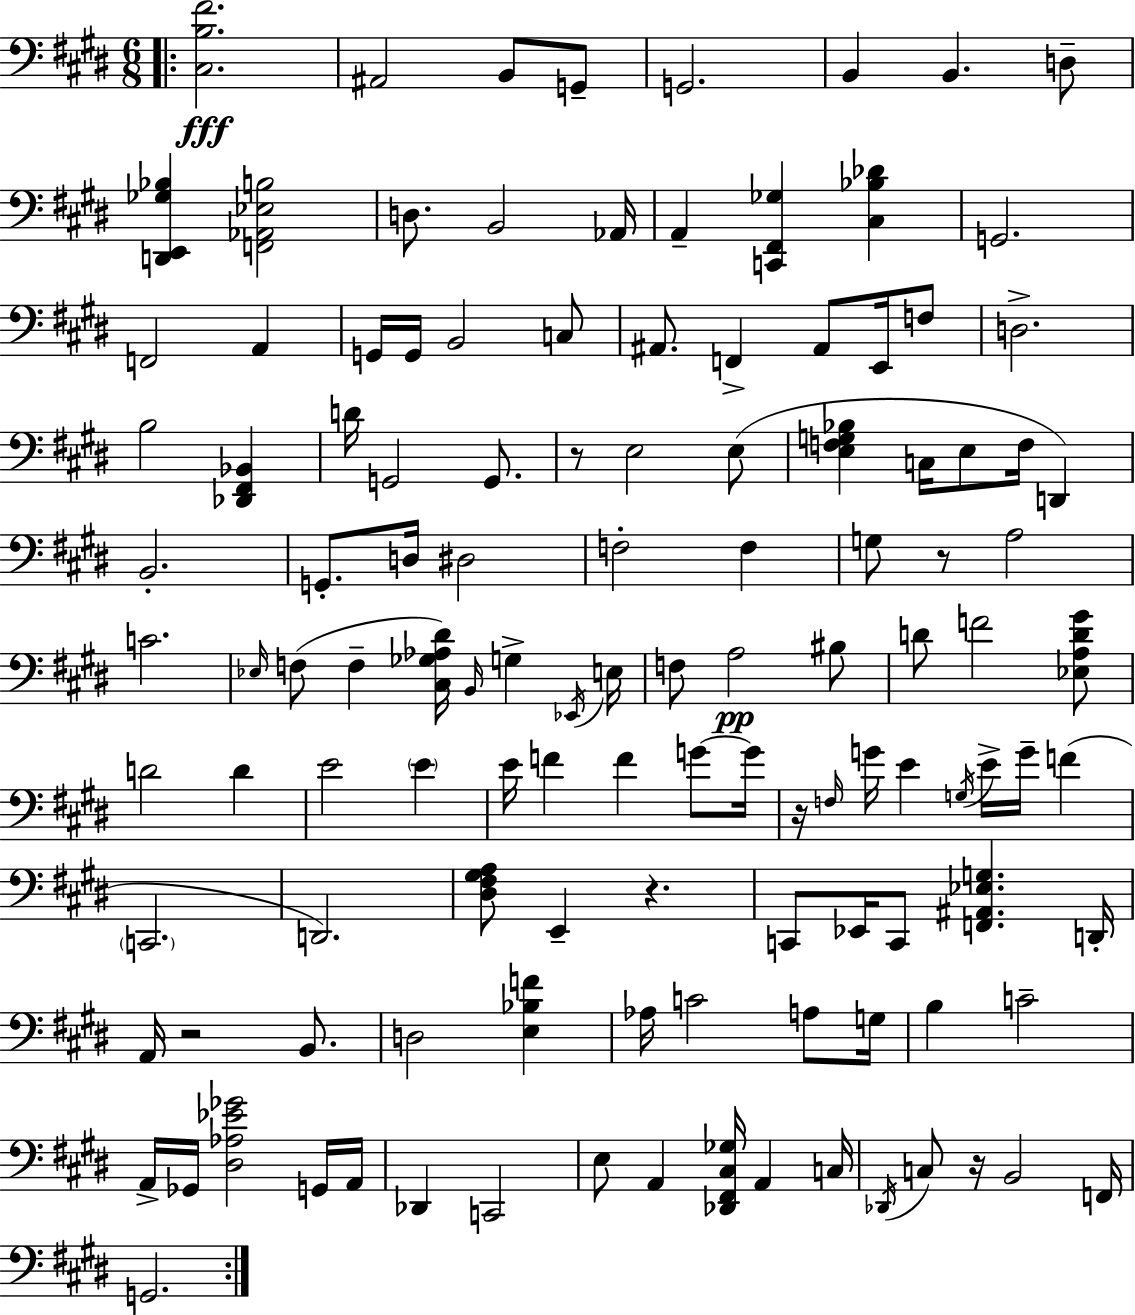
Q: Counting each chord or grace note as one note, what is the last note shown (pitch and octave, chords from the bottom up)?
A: G2